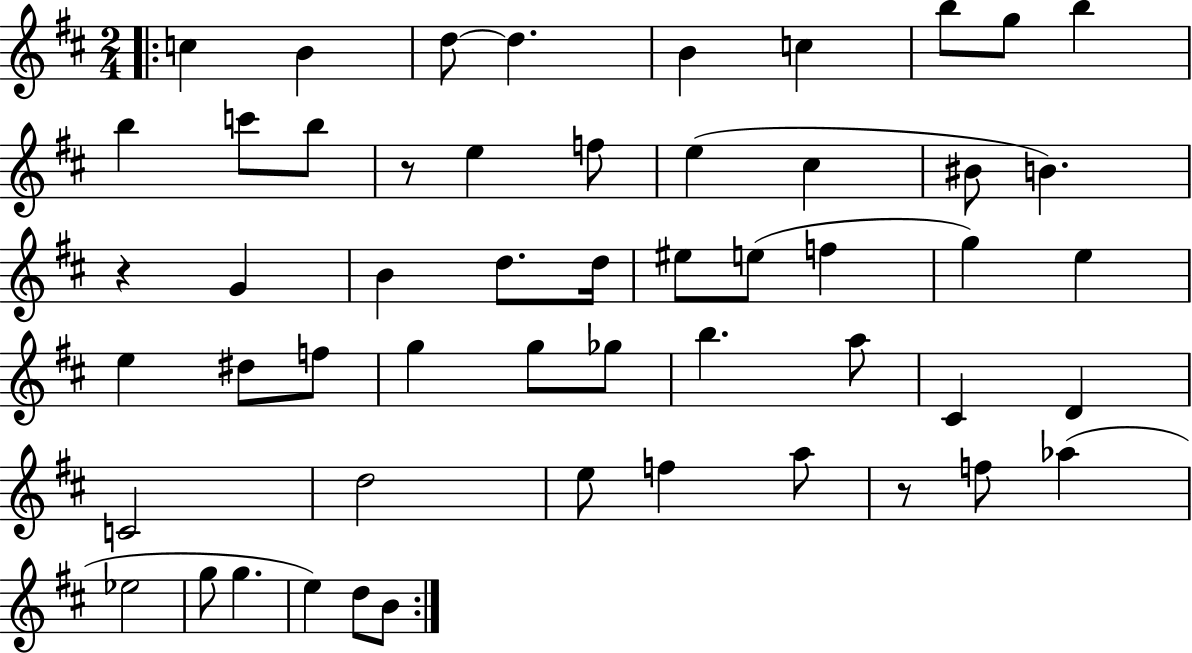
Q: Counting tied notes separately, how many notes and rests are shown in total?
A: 53